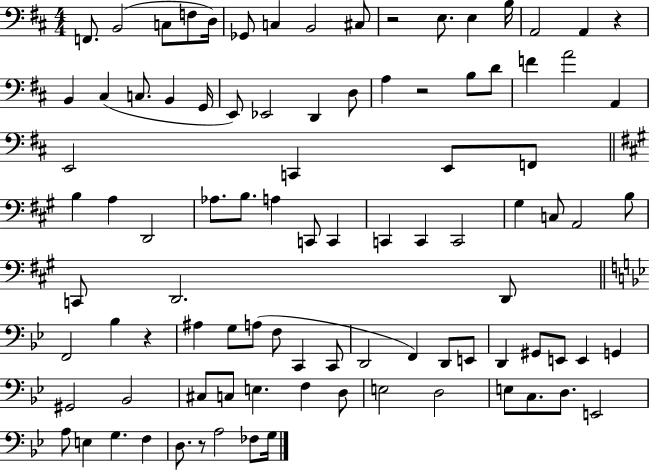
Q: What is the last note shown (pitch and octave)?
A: G3